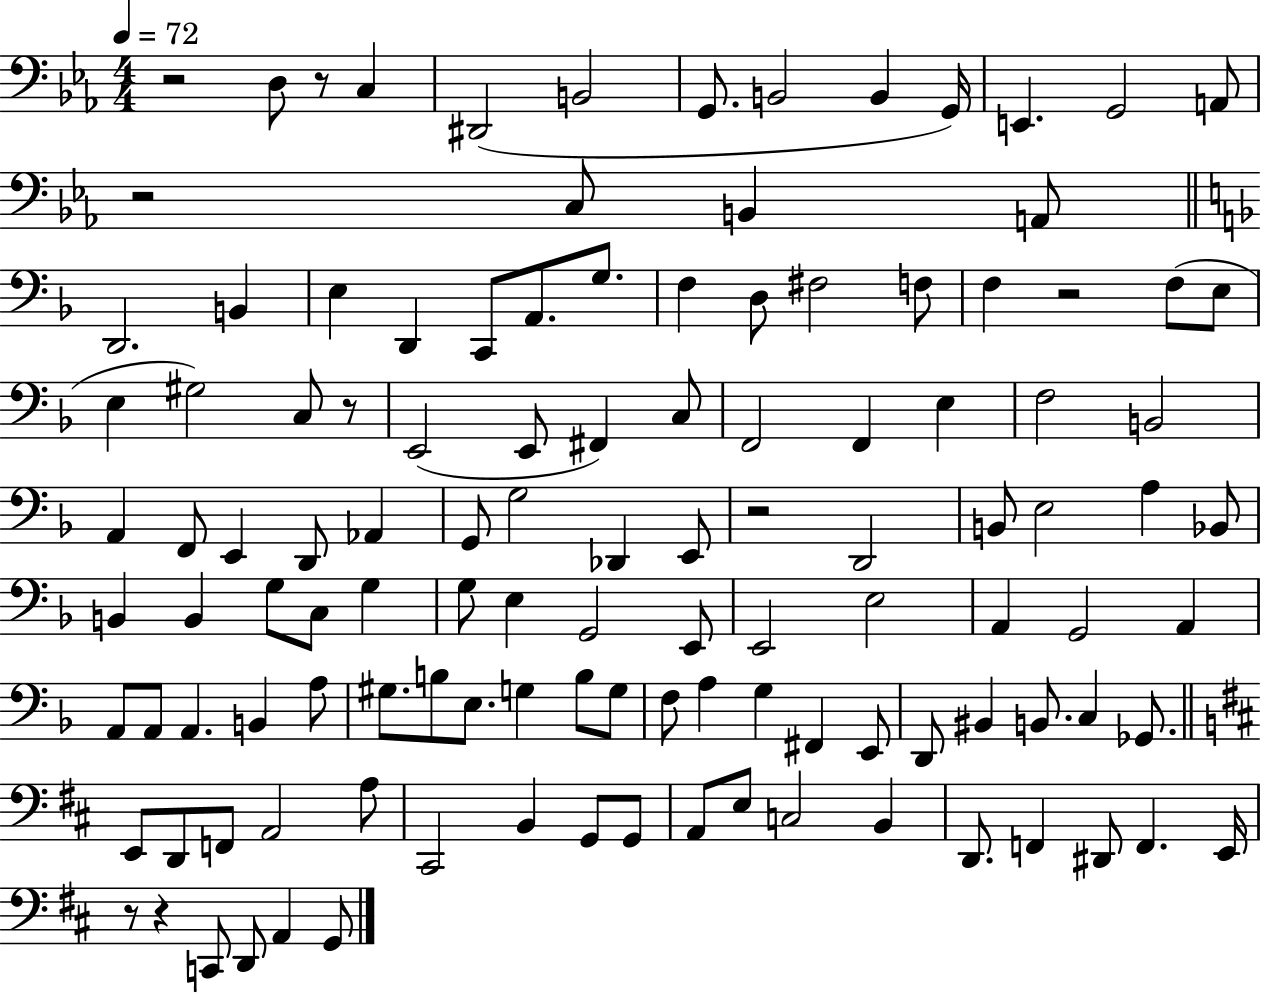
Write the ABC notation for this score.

X:1
T:
M:4/4
L:1/8
Q:1/4=72
K:Eb clef=bass
z4 D, z C,2 | (^D,,4 =B,,4 | G,,3/2 =B,,4 =B,,2 G,,/2) | =E,,3 G,,4 =A,, |
z4 C, =B,,2 =A,, ||
K:Dm clef=bass
D,,6 =B,,2 | E,2 D,,2 C,, A,,3/2 G,3/2 | F,2 D, ^F,4 =F, | F,2 z4 (F, E, |
E,2 ^G,4) C, z | (E,,4 E,, ^F,,2) C, | F,,4 F,,2 E,2 | F,4 =B,,4 |
A,,2 F,, E,,2 D,, _A,,2 | G,, G,4 _D,,2 E,, | z4 D,,4 | =B,, E,4 A,2 _B,, |
=B,,2 =B,,2 G, C, G,2 | G, E,2 G,,4 E,, | E,,4 E,4 | A,,2 G,,4 A,,2 |
A,, A,, A,,3 =B,,2 A, | ^G,3/2 =B, E,3/2 =G,2 =B, =G, | F, A,2 G,2 ^F,,2 E,, | D,, ^B,,2 =B,,3/2 C,2 _G,,3/2 ||
K:D clef=bass
E,, D,, =F,, A,,4 A, | C,,4 B,,2 G,, G,, | A,, E, =C,4 B,,2 | D,,3/2 =F,,2 ^D,, =F,,3 E,,/2 |
z z2 =C,, D,, A,,2 G,, |]